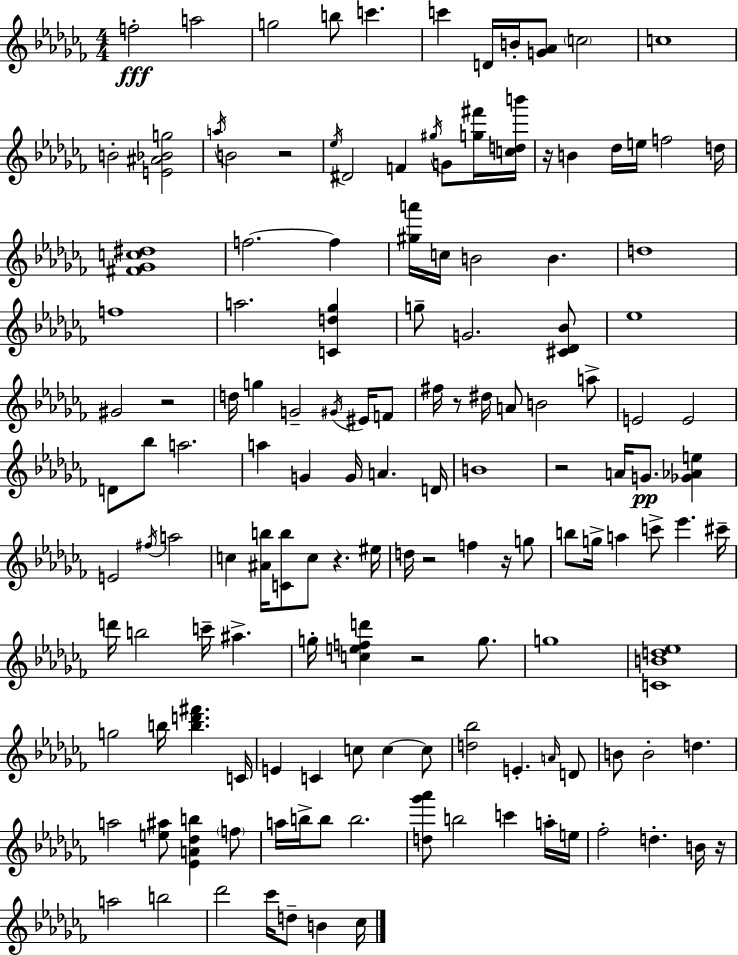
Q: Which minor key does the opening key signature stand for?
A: Ab minor